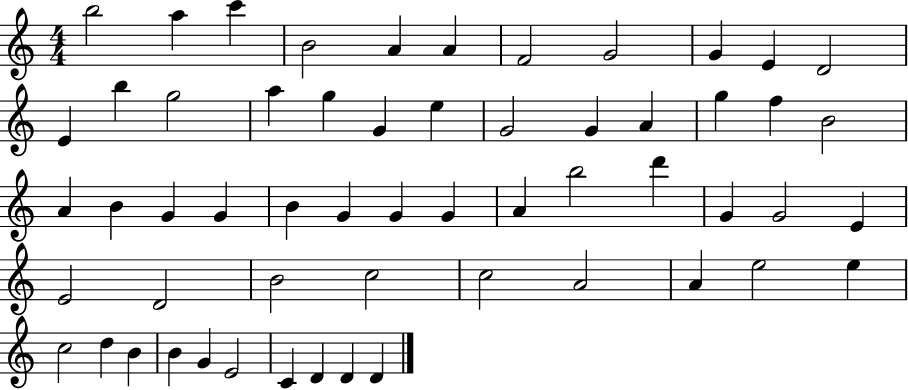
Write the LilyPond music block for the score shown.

{
  \clef treble
  \numericTimeSignature
  \time 4/4
  \key c \major
  b''2 a''4 c'''4 | b'2 a'4 a'4 | f'2 g'2 | g'4 e'4 d'2 | \break e'4 b''4 g''2 | a''4 g''4 g'4 e''4 | g'2 g'4 a'4 | g''4 f''4 b'2 | \break a'4 b'4 g'4 g'4 | b'4 g'4 g'4 g'4 | a'4 b''2 d'''4 | g'4 g'2 e'4 | \break e'2 d'2 | b'2 c''2 | c''2 a'2 | a'4 e''2 e''4 | \break c''2 d''4 b'4 | b'4 g'4 e'2 | c'4 d'4 d'4 d'4 | \bar "|."
}